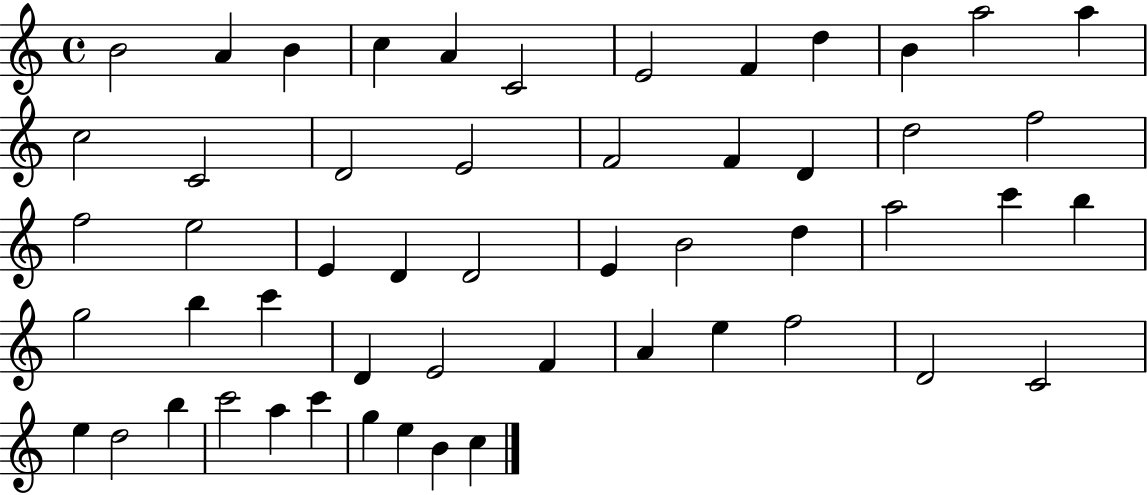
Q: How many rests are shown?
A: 0